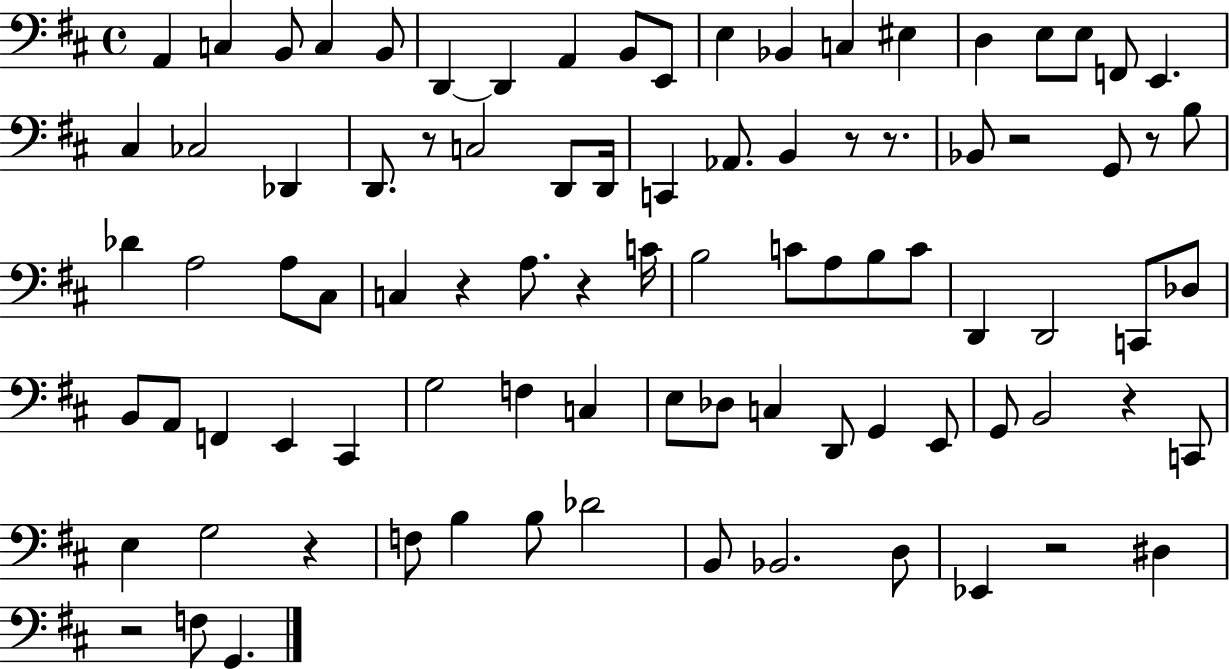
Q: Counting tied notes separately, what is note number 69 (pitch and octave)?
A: B3